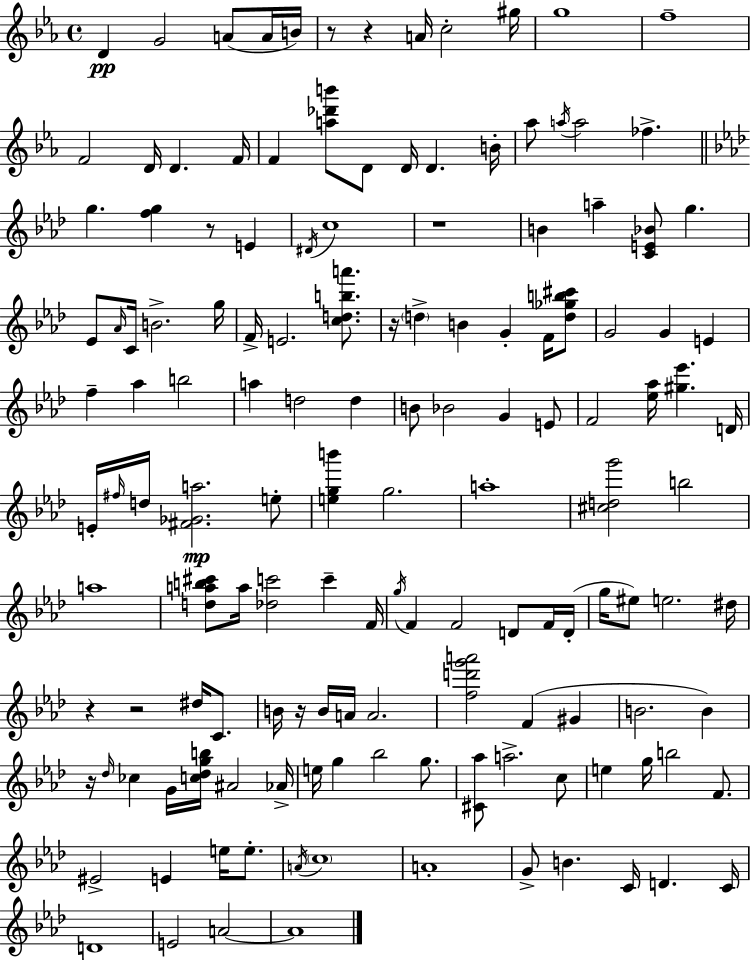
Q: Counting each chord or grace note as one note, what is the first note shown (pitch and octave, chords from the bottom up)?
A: D4